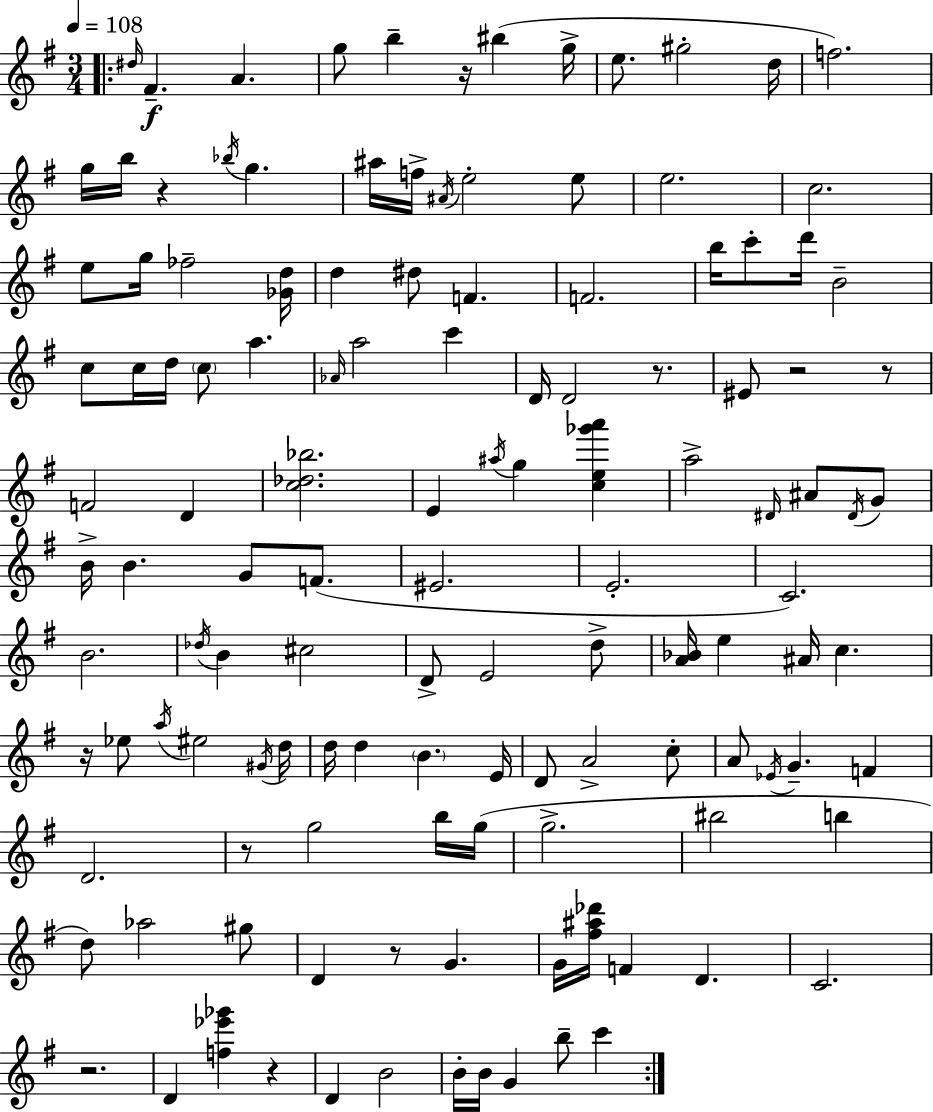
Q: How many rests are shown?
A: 10